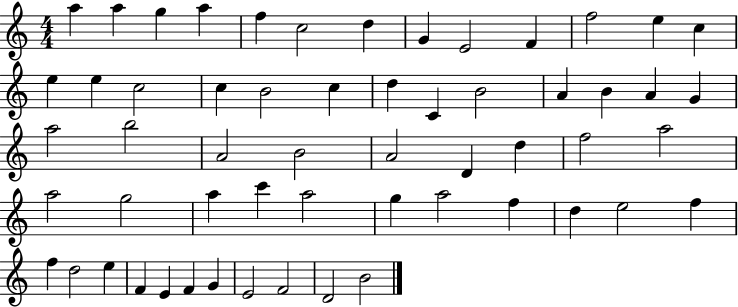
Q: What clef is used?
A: treble